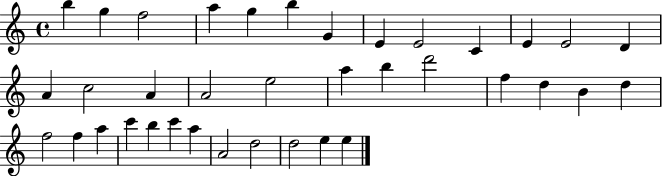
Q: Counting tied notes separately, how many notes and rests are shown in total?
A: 37